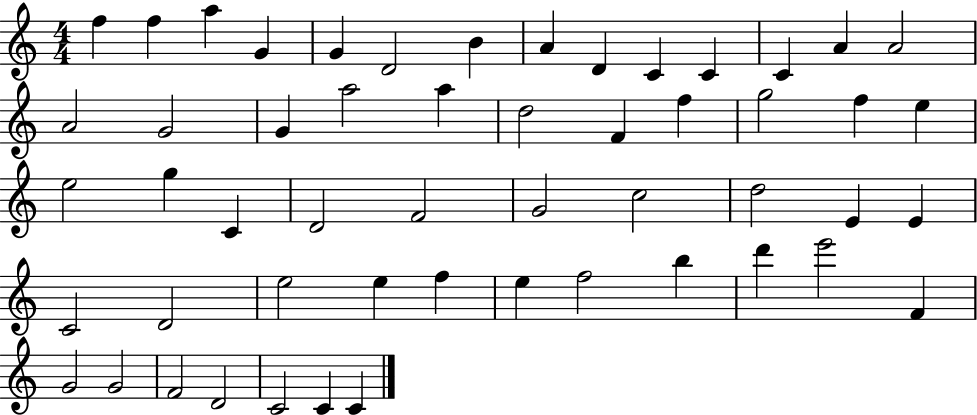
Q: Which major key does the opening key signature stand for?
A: C major